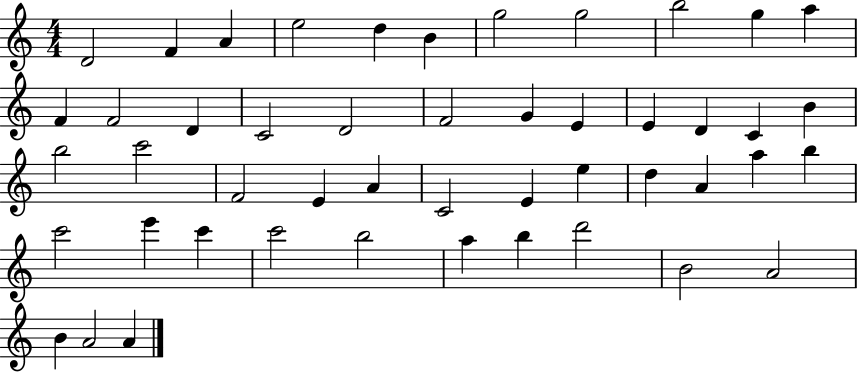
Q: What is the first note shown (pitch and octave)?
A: D4